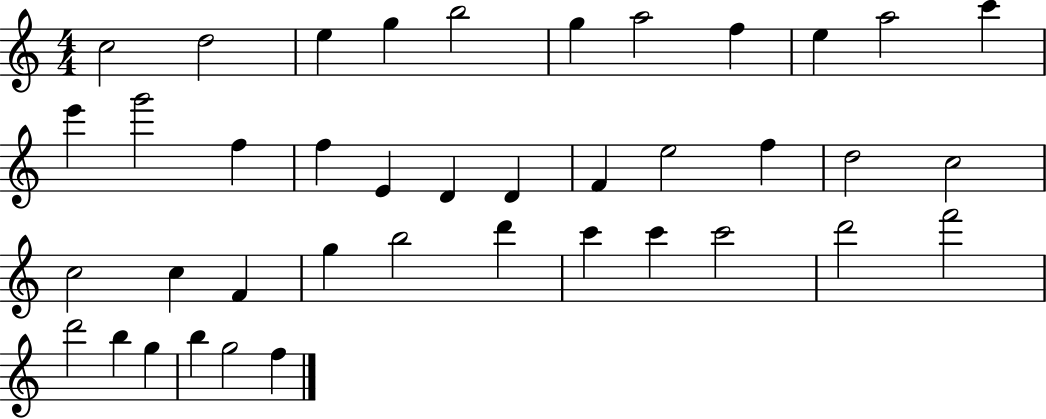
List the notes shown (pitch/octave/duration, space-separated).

C5/h D5/h E5/q G5/q B5/h G5/q A5/h F5/q E5/q A5/h C6/q E6/q G6/h F5/q F5/q E4/q D4/q D4/q F4/q E5/h F5/q D5/h C5/h C5/h C5/q F4/q G5/q B5/h D6/q C6/q C6/q C6/h D6/h F6/h D6/h B5/q G5/q B5/q G5/h F5/q